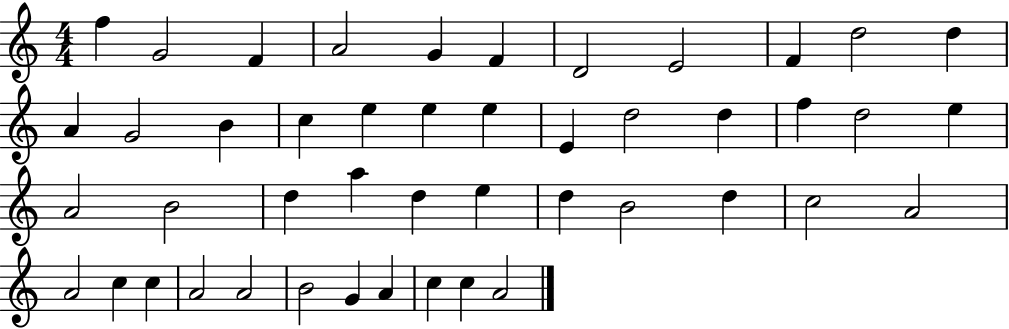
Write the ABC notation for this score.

X:1
T:
M:4/4
L:1/8
K:C
f2 G4 F2 | A4 G2 F2 | D4 E4 | F2 d4 d2 |
A2 G4 B2 | c2 e2 e2 e2 | E2 d4 d2 | f2 d4 e2 |
A4 B4 | d2 a2 d2 e2 | d2 B4 d2 | c4 A4 |
A4 c2 c2 | A4 A4 | B4 G2 A2 | c2 c2 A4 |]